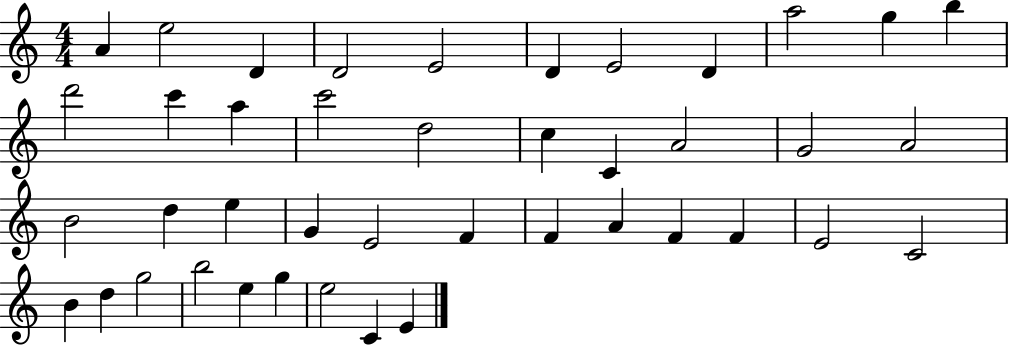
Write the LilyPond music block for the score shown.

{
  \clef treble
  \numericTimeSignature
  \time 4/4
  \key c \major
  a'4 e''2 d'4 | d'2 e'2 | d'4 e'2 d'4 | a''2 g''4 b''4 | \break d'''2 c'''4 a''4 | c'''2 d''2 | c''4 c'4 a'2 | g'2 a'2 | \break b'2 d''4 e''4 | g'4 e'2 f'4 | f'4 a'4 f'4 f'4 | e'2 c'2 | \break b'4 d''4 g''2 | b''2 e''4 g''4 | e''2 c'4 e'4 | \bar "|."
}